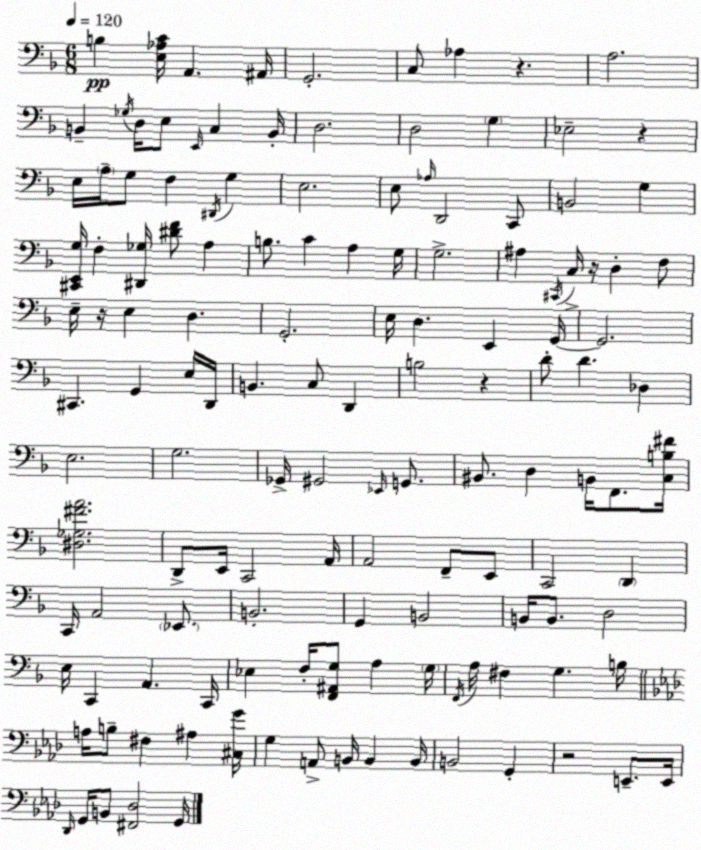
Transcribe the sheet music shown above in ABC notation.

X:1
T:
M:6/8
L:1/8
Q:1/4=120
K:Dm clef=bass
!pp!=B,2 [E,_A,C]/2 =A,,3 ^A,,/2 | .G,,6 | C, _A,2 z3 | A,6 |
!tenuto!=B,,2 {/_G,/2} D,/2 E, {E,,/2} C,2 .=B,,/2 | D,6 | D,4 G,2 | !tenuto!_E,4 z2 |
E,/2 !tenuto!A,/2 G, F,2 {/^D,,/2} G,2 | E,6 | E, {_A,/2} D,,4 C,, | =B,,4 G,2 |
[^C,,E,,G,]/2 .F,2 [^D,,_G,]/2 [^DF] A,2 | =B,3/2 C2 A,2 G,/2 | !accent!G,6 | ^A,2 {/^C,,/2} !accent!=C,/2 z/2 .D,2 F, |
!tenuto!E,/2 z/2 E,2 D,3 | .G,,6 | E,/2 D,3 E,,2 G,,/2- | G,,6 |
^C,,3 G,,2 E,/2 D,,/2 | =B,,3 C, D,,2 | =B,4 z2 | .D D3 _D,2 |
E,6 | G,6 | !accent!_G,,/2 ^G,,4 {_E,,/2} =G,,3/2 | ^B,,3/2 D,2 =B,,/2 F,,3/2 [C,=B,^F]/2 |
[^D,_G,^FA]6 | !accent!D,, E,,/2 C,,4 A,,/2 | A,,4 !tenuto!F,, E,, | C,,4 D,,2 |
C,,/2 A,,4 _E,,3/2 | .=B,,6 | G,,2 =B,,4 | =B,,/2 =B,,3/2 D,4 |
E,/2 C,,2 A,,3 C,,/2 | _E,2 .F,/2 [F,,^A,,G,] =A,2 G,/2 | {/F,,/2} A,/2 ^F,2 G,3 =B,/2 ||
K:Fm clef=bass
=A,/2 !tenuto!=B, ^F,2 ^A,2 [^C,G]/2 | G,2 !accent!=A,, =B,,/2 =B,,2 =B,,/2 | =B,,4 .G,,2 | z4 !tenuto!=E,,3/2 =E,,/2 |
{D,,/2} G,,/2 =B,, [^F,,D,]4 G,,/2 |]